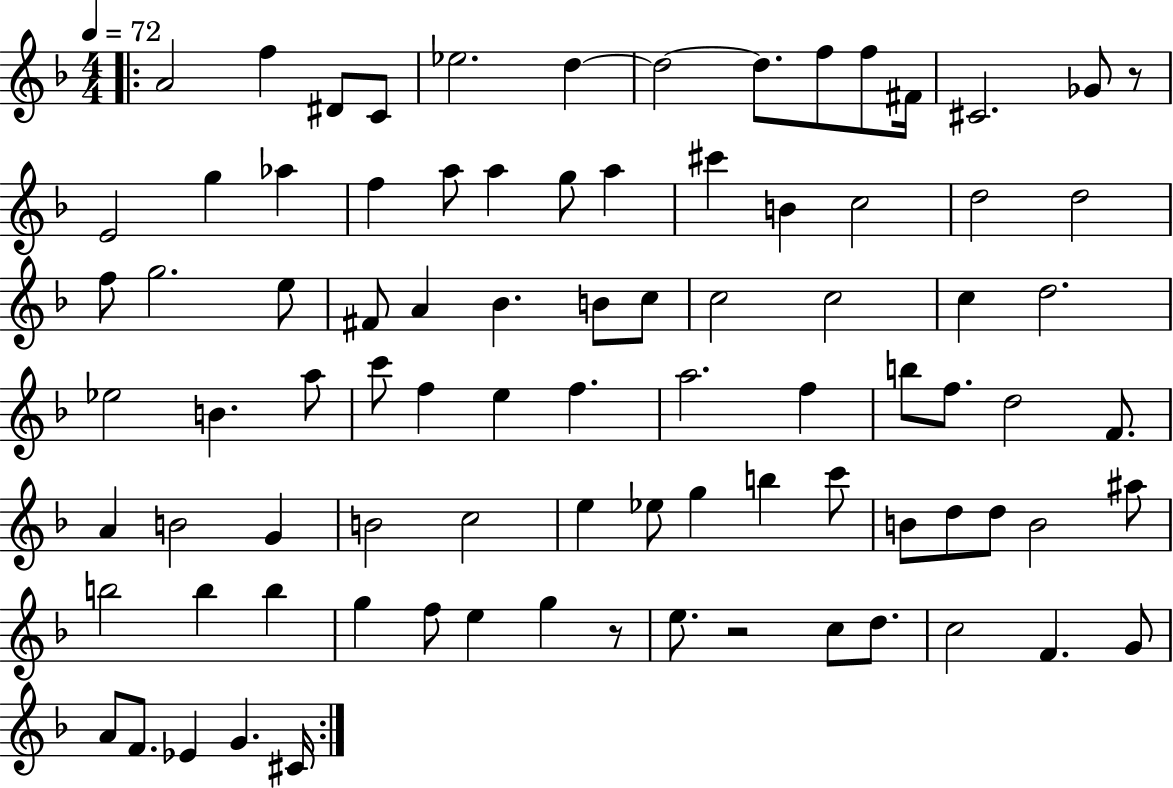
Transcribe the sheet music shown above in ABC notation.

X:1
T:
M:4/4
L:1/8
Q:1/4=72
K:F
|: A4 f2 ^D C | _e6 d2- | d4- d3/2 f f ^F/2 | ^C6 _G z |
E4 g2 _a2 | f2 a a2 g a2 | ^c'2 =B2 =c4 | d4 d4 |
f g6 e | ^F A2 B3 =B c | c4 c4 | c2 d6 |
_e4 =B3 a | c' f2 e2 f3 | a6 f2 | =b f3/2 d4 F3/2 |
A2 =B4 G2 | =B4 c4 | e2 _e g2 =b2 c' | =B d d =B4 ^a |
=b4 =b2 =b2 | g2 f e2 g2 z | e3/2 z4 c d3/2 | c4 F3 G |
A F3/2 _E2 G3 ^C/2 :|